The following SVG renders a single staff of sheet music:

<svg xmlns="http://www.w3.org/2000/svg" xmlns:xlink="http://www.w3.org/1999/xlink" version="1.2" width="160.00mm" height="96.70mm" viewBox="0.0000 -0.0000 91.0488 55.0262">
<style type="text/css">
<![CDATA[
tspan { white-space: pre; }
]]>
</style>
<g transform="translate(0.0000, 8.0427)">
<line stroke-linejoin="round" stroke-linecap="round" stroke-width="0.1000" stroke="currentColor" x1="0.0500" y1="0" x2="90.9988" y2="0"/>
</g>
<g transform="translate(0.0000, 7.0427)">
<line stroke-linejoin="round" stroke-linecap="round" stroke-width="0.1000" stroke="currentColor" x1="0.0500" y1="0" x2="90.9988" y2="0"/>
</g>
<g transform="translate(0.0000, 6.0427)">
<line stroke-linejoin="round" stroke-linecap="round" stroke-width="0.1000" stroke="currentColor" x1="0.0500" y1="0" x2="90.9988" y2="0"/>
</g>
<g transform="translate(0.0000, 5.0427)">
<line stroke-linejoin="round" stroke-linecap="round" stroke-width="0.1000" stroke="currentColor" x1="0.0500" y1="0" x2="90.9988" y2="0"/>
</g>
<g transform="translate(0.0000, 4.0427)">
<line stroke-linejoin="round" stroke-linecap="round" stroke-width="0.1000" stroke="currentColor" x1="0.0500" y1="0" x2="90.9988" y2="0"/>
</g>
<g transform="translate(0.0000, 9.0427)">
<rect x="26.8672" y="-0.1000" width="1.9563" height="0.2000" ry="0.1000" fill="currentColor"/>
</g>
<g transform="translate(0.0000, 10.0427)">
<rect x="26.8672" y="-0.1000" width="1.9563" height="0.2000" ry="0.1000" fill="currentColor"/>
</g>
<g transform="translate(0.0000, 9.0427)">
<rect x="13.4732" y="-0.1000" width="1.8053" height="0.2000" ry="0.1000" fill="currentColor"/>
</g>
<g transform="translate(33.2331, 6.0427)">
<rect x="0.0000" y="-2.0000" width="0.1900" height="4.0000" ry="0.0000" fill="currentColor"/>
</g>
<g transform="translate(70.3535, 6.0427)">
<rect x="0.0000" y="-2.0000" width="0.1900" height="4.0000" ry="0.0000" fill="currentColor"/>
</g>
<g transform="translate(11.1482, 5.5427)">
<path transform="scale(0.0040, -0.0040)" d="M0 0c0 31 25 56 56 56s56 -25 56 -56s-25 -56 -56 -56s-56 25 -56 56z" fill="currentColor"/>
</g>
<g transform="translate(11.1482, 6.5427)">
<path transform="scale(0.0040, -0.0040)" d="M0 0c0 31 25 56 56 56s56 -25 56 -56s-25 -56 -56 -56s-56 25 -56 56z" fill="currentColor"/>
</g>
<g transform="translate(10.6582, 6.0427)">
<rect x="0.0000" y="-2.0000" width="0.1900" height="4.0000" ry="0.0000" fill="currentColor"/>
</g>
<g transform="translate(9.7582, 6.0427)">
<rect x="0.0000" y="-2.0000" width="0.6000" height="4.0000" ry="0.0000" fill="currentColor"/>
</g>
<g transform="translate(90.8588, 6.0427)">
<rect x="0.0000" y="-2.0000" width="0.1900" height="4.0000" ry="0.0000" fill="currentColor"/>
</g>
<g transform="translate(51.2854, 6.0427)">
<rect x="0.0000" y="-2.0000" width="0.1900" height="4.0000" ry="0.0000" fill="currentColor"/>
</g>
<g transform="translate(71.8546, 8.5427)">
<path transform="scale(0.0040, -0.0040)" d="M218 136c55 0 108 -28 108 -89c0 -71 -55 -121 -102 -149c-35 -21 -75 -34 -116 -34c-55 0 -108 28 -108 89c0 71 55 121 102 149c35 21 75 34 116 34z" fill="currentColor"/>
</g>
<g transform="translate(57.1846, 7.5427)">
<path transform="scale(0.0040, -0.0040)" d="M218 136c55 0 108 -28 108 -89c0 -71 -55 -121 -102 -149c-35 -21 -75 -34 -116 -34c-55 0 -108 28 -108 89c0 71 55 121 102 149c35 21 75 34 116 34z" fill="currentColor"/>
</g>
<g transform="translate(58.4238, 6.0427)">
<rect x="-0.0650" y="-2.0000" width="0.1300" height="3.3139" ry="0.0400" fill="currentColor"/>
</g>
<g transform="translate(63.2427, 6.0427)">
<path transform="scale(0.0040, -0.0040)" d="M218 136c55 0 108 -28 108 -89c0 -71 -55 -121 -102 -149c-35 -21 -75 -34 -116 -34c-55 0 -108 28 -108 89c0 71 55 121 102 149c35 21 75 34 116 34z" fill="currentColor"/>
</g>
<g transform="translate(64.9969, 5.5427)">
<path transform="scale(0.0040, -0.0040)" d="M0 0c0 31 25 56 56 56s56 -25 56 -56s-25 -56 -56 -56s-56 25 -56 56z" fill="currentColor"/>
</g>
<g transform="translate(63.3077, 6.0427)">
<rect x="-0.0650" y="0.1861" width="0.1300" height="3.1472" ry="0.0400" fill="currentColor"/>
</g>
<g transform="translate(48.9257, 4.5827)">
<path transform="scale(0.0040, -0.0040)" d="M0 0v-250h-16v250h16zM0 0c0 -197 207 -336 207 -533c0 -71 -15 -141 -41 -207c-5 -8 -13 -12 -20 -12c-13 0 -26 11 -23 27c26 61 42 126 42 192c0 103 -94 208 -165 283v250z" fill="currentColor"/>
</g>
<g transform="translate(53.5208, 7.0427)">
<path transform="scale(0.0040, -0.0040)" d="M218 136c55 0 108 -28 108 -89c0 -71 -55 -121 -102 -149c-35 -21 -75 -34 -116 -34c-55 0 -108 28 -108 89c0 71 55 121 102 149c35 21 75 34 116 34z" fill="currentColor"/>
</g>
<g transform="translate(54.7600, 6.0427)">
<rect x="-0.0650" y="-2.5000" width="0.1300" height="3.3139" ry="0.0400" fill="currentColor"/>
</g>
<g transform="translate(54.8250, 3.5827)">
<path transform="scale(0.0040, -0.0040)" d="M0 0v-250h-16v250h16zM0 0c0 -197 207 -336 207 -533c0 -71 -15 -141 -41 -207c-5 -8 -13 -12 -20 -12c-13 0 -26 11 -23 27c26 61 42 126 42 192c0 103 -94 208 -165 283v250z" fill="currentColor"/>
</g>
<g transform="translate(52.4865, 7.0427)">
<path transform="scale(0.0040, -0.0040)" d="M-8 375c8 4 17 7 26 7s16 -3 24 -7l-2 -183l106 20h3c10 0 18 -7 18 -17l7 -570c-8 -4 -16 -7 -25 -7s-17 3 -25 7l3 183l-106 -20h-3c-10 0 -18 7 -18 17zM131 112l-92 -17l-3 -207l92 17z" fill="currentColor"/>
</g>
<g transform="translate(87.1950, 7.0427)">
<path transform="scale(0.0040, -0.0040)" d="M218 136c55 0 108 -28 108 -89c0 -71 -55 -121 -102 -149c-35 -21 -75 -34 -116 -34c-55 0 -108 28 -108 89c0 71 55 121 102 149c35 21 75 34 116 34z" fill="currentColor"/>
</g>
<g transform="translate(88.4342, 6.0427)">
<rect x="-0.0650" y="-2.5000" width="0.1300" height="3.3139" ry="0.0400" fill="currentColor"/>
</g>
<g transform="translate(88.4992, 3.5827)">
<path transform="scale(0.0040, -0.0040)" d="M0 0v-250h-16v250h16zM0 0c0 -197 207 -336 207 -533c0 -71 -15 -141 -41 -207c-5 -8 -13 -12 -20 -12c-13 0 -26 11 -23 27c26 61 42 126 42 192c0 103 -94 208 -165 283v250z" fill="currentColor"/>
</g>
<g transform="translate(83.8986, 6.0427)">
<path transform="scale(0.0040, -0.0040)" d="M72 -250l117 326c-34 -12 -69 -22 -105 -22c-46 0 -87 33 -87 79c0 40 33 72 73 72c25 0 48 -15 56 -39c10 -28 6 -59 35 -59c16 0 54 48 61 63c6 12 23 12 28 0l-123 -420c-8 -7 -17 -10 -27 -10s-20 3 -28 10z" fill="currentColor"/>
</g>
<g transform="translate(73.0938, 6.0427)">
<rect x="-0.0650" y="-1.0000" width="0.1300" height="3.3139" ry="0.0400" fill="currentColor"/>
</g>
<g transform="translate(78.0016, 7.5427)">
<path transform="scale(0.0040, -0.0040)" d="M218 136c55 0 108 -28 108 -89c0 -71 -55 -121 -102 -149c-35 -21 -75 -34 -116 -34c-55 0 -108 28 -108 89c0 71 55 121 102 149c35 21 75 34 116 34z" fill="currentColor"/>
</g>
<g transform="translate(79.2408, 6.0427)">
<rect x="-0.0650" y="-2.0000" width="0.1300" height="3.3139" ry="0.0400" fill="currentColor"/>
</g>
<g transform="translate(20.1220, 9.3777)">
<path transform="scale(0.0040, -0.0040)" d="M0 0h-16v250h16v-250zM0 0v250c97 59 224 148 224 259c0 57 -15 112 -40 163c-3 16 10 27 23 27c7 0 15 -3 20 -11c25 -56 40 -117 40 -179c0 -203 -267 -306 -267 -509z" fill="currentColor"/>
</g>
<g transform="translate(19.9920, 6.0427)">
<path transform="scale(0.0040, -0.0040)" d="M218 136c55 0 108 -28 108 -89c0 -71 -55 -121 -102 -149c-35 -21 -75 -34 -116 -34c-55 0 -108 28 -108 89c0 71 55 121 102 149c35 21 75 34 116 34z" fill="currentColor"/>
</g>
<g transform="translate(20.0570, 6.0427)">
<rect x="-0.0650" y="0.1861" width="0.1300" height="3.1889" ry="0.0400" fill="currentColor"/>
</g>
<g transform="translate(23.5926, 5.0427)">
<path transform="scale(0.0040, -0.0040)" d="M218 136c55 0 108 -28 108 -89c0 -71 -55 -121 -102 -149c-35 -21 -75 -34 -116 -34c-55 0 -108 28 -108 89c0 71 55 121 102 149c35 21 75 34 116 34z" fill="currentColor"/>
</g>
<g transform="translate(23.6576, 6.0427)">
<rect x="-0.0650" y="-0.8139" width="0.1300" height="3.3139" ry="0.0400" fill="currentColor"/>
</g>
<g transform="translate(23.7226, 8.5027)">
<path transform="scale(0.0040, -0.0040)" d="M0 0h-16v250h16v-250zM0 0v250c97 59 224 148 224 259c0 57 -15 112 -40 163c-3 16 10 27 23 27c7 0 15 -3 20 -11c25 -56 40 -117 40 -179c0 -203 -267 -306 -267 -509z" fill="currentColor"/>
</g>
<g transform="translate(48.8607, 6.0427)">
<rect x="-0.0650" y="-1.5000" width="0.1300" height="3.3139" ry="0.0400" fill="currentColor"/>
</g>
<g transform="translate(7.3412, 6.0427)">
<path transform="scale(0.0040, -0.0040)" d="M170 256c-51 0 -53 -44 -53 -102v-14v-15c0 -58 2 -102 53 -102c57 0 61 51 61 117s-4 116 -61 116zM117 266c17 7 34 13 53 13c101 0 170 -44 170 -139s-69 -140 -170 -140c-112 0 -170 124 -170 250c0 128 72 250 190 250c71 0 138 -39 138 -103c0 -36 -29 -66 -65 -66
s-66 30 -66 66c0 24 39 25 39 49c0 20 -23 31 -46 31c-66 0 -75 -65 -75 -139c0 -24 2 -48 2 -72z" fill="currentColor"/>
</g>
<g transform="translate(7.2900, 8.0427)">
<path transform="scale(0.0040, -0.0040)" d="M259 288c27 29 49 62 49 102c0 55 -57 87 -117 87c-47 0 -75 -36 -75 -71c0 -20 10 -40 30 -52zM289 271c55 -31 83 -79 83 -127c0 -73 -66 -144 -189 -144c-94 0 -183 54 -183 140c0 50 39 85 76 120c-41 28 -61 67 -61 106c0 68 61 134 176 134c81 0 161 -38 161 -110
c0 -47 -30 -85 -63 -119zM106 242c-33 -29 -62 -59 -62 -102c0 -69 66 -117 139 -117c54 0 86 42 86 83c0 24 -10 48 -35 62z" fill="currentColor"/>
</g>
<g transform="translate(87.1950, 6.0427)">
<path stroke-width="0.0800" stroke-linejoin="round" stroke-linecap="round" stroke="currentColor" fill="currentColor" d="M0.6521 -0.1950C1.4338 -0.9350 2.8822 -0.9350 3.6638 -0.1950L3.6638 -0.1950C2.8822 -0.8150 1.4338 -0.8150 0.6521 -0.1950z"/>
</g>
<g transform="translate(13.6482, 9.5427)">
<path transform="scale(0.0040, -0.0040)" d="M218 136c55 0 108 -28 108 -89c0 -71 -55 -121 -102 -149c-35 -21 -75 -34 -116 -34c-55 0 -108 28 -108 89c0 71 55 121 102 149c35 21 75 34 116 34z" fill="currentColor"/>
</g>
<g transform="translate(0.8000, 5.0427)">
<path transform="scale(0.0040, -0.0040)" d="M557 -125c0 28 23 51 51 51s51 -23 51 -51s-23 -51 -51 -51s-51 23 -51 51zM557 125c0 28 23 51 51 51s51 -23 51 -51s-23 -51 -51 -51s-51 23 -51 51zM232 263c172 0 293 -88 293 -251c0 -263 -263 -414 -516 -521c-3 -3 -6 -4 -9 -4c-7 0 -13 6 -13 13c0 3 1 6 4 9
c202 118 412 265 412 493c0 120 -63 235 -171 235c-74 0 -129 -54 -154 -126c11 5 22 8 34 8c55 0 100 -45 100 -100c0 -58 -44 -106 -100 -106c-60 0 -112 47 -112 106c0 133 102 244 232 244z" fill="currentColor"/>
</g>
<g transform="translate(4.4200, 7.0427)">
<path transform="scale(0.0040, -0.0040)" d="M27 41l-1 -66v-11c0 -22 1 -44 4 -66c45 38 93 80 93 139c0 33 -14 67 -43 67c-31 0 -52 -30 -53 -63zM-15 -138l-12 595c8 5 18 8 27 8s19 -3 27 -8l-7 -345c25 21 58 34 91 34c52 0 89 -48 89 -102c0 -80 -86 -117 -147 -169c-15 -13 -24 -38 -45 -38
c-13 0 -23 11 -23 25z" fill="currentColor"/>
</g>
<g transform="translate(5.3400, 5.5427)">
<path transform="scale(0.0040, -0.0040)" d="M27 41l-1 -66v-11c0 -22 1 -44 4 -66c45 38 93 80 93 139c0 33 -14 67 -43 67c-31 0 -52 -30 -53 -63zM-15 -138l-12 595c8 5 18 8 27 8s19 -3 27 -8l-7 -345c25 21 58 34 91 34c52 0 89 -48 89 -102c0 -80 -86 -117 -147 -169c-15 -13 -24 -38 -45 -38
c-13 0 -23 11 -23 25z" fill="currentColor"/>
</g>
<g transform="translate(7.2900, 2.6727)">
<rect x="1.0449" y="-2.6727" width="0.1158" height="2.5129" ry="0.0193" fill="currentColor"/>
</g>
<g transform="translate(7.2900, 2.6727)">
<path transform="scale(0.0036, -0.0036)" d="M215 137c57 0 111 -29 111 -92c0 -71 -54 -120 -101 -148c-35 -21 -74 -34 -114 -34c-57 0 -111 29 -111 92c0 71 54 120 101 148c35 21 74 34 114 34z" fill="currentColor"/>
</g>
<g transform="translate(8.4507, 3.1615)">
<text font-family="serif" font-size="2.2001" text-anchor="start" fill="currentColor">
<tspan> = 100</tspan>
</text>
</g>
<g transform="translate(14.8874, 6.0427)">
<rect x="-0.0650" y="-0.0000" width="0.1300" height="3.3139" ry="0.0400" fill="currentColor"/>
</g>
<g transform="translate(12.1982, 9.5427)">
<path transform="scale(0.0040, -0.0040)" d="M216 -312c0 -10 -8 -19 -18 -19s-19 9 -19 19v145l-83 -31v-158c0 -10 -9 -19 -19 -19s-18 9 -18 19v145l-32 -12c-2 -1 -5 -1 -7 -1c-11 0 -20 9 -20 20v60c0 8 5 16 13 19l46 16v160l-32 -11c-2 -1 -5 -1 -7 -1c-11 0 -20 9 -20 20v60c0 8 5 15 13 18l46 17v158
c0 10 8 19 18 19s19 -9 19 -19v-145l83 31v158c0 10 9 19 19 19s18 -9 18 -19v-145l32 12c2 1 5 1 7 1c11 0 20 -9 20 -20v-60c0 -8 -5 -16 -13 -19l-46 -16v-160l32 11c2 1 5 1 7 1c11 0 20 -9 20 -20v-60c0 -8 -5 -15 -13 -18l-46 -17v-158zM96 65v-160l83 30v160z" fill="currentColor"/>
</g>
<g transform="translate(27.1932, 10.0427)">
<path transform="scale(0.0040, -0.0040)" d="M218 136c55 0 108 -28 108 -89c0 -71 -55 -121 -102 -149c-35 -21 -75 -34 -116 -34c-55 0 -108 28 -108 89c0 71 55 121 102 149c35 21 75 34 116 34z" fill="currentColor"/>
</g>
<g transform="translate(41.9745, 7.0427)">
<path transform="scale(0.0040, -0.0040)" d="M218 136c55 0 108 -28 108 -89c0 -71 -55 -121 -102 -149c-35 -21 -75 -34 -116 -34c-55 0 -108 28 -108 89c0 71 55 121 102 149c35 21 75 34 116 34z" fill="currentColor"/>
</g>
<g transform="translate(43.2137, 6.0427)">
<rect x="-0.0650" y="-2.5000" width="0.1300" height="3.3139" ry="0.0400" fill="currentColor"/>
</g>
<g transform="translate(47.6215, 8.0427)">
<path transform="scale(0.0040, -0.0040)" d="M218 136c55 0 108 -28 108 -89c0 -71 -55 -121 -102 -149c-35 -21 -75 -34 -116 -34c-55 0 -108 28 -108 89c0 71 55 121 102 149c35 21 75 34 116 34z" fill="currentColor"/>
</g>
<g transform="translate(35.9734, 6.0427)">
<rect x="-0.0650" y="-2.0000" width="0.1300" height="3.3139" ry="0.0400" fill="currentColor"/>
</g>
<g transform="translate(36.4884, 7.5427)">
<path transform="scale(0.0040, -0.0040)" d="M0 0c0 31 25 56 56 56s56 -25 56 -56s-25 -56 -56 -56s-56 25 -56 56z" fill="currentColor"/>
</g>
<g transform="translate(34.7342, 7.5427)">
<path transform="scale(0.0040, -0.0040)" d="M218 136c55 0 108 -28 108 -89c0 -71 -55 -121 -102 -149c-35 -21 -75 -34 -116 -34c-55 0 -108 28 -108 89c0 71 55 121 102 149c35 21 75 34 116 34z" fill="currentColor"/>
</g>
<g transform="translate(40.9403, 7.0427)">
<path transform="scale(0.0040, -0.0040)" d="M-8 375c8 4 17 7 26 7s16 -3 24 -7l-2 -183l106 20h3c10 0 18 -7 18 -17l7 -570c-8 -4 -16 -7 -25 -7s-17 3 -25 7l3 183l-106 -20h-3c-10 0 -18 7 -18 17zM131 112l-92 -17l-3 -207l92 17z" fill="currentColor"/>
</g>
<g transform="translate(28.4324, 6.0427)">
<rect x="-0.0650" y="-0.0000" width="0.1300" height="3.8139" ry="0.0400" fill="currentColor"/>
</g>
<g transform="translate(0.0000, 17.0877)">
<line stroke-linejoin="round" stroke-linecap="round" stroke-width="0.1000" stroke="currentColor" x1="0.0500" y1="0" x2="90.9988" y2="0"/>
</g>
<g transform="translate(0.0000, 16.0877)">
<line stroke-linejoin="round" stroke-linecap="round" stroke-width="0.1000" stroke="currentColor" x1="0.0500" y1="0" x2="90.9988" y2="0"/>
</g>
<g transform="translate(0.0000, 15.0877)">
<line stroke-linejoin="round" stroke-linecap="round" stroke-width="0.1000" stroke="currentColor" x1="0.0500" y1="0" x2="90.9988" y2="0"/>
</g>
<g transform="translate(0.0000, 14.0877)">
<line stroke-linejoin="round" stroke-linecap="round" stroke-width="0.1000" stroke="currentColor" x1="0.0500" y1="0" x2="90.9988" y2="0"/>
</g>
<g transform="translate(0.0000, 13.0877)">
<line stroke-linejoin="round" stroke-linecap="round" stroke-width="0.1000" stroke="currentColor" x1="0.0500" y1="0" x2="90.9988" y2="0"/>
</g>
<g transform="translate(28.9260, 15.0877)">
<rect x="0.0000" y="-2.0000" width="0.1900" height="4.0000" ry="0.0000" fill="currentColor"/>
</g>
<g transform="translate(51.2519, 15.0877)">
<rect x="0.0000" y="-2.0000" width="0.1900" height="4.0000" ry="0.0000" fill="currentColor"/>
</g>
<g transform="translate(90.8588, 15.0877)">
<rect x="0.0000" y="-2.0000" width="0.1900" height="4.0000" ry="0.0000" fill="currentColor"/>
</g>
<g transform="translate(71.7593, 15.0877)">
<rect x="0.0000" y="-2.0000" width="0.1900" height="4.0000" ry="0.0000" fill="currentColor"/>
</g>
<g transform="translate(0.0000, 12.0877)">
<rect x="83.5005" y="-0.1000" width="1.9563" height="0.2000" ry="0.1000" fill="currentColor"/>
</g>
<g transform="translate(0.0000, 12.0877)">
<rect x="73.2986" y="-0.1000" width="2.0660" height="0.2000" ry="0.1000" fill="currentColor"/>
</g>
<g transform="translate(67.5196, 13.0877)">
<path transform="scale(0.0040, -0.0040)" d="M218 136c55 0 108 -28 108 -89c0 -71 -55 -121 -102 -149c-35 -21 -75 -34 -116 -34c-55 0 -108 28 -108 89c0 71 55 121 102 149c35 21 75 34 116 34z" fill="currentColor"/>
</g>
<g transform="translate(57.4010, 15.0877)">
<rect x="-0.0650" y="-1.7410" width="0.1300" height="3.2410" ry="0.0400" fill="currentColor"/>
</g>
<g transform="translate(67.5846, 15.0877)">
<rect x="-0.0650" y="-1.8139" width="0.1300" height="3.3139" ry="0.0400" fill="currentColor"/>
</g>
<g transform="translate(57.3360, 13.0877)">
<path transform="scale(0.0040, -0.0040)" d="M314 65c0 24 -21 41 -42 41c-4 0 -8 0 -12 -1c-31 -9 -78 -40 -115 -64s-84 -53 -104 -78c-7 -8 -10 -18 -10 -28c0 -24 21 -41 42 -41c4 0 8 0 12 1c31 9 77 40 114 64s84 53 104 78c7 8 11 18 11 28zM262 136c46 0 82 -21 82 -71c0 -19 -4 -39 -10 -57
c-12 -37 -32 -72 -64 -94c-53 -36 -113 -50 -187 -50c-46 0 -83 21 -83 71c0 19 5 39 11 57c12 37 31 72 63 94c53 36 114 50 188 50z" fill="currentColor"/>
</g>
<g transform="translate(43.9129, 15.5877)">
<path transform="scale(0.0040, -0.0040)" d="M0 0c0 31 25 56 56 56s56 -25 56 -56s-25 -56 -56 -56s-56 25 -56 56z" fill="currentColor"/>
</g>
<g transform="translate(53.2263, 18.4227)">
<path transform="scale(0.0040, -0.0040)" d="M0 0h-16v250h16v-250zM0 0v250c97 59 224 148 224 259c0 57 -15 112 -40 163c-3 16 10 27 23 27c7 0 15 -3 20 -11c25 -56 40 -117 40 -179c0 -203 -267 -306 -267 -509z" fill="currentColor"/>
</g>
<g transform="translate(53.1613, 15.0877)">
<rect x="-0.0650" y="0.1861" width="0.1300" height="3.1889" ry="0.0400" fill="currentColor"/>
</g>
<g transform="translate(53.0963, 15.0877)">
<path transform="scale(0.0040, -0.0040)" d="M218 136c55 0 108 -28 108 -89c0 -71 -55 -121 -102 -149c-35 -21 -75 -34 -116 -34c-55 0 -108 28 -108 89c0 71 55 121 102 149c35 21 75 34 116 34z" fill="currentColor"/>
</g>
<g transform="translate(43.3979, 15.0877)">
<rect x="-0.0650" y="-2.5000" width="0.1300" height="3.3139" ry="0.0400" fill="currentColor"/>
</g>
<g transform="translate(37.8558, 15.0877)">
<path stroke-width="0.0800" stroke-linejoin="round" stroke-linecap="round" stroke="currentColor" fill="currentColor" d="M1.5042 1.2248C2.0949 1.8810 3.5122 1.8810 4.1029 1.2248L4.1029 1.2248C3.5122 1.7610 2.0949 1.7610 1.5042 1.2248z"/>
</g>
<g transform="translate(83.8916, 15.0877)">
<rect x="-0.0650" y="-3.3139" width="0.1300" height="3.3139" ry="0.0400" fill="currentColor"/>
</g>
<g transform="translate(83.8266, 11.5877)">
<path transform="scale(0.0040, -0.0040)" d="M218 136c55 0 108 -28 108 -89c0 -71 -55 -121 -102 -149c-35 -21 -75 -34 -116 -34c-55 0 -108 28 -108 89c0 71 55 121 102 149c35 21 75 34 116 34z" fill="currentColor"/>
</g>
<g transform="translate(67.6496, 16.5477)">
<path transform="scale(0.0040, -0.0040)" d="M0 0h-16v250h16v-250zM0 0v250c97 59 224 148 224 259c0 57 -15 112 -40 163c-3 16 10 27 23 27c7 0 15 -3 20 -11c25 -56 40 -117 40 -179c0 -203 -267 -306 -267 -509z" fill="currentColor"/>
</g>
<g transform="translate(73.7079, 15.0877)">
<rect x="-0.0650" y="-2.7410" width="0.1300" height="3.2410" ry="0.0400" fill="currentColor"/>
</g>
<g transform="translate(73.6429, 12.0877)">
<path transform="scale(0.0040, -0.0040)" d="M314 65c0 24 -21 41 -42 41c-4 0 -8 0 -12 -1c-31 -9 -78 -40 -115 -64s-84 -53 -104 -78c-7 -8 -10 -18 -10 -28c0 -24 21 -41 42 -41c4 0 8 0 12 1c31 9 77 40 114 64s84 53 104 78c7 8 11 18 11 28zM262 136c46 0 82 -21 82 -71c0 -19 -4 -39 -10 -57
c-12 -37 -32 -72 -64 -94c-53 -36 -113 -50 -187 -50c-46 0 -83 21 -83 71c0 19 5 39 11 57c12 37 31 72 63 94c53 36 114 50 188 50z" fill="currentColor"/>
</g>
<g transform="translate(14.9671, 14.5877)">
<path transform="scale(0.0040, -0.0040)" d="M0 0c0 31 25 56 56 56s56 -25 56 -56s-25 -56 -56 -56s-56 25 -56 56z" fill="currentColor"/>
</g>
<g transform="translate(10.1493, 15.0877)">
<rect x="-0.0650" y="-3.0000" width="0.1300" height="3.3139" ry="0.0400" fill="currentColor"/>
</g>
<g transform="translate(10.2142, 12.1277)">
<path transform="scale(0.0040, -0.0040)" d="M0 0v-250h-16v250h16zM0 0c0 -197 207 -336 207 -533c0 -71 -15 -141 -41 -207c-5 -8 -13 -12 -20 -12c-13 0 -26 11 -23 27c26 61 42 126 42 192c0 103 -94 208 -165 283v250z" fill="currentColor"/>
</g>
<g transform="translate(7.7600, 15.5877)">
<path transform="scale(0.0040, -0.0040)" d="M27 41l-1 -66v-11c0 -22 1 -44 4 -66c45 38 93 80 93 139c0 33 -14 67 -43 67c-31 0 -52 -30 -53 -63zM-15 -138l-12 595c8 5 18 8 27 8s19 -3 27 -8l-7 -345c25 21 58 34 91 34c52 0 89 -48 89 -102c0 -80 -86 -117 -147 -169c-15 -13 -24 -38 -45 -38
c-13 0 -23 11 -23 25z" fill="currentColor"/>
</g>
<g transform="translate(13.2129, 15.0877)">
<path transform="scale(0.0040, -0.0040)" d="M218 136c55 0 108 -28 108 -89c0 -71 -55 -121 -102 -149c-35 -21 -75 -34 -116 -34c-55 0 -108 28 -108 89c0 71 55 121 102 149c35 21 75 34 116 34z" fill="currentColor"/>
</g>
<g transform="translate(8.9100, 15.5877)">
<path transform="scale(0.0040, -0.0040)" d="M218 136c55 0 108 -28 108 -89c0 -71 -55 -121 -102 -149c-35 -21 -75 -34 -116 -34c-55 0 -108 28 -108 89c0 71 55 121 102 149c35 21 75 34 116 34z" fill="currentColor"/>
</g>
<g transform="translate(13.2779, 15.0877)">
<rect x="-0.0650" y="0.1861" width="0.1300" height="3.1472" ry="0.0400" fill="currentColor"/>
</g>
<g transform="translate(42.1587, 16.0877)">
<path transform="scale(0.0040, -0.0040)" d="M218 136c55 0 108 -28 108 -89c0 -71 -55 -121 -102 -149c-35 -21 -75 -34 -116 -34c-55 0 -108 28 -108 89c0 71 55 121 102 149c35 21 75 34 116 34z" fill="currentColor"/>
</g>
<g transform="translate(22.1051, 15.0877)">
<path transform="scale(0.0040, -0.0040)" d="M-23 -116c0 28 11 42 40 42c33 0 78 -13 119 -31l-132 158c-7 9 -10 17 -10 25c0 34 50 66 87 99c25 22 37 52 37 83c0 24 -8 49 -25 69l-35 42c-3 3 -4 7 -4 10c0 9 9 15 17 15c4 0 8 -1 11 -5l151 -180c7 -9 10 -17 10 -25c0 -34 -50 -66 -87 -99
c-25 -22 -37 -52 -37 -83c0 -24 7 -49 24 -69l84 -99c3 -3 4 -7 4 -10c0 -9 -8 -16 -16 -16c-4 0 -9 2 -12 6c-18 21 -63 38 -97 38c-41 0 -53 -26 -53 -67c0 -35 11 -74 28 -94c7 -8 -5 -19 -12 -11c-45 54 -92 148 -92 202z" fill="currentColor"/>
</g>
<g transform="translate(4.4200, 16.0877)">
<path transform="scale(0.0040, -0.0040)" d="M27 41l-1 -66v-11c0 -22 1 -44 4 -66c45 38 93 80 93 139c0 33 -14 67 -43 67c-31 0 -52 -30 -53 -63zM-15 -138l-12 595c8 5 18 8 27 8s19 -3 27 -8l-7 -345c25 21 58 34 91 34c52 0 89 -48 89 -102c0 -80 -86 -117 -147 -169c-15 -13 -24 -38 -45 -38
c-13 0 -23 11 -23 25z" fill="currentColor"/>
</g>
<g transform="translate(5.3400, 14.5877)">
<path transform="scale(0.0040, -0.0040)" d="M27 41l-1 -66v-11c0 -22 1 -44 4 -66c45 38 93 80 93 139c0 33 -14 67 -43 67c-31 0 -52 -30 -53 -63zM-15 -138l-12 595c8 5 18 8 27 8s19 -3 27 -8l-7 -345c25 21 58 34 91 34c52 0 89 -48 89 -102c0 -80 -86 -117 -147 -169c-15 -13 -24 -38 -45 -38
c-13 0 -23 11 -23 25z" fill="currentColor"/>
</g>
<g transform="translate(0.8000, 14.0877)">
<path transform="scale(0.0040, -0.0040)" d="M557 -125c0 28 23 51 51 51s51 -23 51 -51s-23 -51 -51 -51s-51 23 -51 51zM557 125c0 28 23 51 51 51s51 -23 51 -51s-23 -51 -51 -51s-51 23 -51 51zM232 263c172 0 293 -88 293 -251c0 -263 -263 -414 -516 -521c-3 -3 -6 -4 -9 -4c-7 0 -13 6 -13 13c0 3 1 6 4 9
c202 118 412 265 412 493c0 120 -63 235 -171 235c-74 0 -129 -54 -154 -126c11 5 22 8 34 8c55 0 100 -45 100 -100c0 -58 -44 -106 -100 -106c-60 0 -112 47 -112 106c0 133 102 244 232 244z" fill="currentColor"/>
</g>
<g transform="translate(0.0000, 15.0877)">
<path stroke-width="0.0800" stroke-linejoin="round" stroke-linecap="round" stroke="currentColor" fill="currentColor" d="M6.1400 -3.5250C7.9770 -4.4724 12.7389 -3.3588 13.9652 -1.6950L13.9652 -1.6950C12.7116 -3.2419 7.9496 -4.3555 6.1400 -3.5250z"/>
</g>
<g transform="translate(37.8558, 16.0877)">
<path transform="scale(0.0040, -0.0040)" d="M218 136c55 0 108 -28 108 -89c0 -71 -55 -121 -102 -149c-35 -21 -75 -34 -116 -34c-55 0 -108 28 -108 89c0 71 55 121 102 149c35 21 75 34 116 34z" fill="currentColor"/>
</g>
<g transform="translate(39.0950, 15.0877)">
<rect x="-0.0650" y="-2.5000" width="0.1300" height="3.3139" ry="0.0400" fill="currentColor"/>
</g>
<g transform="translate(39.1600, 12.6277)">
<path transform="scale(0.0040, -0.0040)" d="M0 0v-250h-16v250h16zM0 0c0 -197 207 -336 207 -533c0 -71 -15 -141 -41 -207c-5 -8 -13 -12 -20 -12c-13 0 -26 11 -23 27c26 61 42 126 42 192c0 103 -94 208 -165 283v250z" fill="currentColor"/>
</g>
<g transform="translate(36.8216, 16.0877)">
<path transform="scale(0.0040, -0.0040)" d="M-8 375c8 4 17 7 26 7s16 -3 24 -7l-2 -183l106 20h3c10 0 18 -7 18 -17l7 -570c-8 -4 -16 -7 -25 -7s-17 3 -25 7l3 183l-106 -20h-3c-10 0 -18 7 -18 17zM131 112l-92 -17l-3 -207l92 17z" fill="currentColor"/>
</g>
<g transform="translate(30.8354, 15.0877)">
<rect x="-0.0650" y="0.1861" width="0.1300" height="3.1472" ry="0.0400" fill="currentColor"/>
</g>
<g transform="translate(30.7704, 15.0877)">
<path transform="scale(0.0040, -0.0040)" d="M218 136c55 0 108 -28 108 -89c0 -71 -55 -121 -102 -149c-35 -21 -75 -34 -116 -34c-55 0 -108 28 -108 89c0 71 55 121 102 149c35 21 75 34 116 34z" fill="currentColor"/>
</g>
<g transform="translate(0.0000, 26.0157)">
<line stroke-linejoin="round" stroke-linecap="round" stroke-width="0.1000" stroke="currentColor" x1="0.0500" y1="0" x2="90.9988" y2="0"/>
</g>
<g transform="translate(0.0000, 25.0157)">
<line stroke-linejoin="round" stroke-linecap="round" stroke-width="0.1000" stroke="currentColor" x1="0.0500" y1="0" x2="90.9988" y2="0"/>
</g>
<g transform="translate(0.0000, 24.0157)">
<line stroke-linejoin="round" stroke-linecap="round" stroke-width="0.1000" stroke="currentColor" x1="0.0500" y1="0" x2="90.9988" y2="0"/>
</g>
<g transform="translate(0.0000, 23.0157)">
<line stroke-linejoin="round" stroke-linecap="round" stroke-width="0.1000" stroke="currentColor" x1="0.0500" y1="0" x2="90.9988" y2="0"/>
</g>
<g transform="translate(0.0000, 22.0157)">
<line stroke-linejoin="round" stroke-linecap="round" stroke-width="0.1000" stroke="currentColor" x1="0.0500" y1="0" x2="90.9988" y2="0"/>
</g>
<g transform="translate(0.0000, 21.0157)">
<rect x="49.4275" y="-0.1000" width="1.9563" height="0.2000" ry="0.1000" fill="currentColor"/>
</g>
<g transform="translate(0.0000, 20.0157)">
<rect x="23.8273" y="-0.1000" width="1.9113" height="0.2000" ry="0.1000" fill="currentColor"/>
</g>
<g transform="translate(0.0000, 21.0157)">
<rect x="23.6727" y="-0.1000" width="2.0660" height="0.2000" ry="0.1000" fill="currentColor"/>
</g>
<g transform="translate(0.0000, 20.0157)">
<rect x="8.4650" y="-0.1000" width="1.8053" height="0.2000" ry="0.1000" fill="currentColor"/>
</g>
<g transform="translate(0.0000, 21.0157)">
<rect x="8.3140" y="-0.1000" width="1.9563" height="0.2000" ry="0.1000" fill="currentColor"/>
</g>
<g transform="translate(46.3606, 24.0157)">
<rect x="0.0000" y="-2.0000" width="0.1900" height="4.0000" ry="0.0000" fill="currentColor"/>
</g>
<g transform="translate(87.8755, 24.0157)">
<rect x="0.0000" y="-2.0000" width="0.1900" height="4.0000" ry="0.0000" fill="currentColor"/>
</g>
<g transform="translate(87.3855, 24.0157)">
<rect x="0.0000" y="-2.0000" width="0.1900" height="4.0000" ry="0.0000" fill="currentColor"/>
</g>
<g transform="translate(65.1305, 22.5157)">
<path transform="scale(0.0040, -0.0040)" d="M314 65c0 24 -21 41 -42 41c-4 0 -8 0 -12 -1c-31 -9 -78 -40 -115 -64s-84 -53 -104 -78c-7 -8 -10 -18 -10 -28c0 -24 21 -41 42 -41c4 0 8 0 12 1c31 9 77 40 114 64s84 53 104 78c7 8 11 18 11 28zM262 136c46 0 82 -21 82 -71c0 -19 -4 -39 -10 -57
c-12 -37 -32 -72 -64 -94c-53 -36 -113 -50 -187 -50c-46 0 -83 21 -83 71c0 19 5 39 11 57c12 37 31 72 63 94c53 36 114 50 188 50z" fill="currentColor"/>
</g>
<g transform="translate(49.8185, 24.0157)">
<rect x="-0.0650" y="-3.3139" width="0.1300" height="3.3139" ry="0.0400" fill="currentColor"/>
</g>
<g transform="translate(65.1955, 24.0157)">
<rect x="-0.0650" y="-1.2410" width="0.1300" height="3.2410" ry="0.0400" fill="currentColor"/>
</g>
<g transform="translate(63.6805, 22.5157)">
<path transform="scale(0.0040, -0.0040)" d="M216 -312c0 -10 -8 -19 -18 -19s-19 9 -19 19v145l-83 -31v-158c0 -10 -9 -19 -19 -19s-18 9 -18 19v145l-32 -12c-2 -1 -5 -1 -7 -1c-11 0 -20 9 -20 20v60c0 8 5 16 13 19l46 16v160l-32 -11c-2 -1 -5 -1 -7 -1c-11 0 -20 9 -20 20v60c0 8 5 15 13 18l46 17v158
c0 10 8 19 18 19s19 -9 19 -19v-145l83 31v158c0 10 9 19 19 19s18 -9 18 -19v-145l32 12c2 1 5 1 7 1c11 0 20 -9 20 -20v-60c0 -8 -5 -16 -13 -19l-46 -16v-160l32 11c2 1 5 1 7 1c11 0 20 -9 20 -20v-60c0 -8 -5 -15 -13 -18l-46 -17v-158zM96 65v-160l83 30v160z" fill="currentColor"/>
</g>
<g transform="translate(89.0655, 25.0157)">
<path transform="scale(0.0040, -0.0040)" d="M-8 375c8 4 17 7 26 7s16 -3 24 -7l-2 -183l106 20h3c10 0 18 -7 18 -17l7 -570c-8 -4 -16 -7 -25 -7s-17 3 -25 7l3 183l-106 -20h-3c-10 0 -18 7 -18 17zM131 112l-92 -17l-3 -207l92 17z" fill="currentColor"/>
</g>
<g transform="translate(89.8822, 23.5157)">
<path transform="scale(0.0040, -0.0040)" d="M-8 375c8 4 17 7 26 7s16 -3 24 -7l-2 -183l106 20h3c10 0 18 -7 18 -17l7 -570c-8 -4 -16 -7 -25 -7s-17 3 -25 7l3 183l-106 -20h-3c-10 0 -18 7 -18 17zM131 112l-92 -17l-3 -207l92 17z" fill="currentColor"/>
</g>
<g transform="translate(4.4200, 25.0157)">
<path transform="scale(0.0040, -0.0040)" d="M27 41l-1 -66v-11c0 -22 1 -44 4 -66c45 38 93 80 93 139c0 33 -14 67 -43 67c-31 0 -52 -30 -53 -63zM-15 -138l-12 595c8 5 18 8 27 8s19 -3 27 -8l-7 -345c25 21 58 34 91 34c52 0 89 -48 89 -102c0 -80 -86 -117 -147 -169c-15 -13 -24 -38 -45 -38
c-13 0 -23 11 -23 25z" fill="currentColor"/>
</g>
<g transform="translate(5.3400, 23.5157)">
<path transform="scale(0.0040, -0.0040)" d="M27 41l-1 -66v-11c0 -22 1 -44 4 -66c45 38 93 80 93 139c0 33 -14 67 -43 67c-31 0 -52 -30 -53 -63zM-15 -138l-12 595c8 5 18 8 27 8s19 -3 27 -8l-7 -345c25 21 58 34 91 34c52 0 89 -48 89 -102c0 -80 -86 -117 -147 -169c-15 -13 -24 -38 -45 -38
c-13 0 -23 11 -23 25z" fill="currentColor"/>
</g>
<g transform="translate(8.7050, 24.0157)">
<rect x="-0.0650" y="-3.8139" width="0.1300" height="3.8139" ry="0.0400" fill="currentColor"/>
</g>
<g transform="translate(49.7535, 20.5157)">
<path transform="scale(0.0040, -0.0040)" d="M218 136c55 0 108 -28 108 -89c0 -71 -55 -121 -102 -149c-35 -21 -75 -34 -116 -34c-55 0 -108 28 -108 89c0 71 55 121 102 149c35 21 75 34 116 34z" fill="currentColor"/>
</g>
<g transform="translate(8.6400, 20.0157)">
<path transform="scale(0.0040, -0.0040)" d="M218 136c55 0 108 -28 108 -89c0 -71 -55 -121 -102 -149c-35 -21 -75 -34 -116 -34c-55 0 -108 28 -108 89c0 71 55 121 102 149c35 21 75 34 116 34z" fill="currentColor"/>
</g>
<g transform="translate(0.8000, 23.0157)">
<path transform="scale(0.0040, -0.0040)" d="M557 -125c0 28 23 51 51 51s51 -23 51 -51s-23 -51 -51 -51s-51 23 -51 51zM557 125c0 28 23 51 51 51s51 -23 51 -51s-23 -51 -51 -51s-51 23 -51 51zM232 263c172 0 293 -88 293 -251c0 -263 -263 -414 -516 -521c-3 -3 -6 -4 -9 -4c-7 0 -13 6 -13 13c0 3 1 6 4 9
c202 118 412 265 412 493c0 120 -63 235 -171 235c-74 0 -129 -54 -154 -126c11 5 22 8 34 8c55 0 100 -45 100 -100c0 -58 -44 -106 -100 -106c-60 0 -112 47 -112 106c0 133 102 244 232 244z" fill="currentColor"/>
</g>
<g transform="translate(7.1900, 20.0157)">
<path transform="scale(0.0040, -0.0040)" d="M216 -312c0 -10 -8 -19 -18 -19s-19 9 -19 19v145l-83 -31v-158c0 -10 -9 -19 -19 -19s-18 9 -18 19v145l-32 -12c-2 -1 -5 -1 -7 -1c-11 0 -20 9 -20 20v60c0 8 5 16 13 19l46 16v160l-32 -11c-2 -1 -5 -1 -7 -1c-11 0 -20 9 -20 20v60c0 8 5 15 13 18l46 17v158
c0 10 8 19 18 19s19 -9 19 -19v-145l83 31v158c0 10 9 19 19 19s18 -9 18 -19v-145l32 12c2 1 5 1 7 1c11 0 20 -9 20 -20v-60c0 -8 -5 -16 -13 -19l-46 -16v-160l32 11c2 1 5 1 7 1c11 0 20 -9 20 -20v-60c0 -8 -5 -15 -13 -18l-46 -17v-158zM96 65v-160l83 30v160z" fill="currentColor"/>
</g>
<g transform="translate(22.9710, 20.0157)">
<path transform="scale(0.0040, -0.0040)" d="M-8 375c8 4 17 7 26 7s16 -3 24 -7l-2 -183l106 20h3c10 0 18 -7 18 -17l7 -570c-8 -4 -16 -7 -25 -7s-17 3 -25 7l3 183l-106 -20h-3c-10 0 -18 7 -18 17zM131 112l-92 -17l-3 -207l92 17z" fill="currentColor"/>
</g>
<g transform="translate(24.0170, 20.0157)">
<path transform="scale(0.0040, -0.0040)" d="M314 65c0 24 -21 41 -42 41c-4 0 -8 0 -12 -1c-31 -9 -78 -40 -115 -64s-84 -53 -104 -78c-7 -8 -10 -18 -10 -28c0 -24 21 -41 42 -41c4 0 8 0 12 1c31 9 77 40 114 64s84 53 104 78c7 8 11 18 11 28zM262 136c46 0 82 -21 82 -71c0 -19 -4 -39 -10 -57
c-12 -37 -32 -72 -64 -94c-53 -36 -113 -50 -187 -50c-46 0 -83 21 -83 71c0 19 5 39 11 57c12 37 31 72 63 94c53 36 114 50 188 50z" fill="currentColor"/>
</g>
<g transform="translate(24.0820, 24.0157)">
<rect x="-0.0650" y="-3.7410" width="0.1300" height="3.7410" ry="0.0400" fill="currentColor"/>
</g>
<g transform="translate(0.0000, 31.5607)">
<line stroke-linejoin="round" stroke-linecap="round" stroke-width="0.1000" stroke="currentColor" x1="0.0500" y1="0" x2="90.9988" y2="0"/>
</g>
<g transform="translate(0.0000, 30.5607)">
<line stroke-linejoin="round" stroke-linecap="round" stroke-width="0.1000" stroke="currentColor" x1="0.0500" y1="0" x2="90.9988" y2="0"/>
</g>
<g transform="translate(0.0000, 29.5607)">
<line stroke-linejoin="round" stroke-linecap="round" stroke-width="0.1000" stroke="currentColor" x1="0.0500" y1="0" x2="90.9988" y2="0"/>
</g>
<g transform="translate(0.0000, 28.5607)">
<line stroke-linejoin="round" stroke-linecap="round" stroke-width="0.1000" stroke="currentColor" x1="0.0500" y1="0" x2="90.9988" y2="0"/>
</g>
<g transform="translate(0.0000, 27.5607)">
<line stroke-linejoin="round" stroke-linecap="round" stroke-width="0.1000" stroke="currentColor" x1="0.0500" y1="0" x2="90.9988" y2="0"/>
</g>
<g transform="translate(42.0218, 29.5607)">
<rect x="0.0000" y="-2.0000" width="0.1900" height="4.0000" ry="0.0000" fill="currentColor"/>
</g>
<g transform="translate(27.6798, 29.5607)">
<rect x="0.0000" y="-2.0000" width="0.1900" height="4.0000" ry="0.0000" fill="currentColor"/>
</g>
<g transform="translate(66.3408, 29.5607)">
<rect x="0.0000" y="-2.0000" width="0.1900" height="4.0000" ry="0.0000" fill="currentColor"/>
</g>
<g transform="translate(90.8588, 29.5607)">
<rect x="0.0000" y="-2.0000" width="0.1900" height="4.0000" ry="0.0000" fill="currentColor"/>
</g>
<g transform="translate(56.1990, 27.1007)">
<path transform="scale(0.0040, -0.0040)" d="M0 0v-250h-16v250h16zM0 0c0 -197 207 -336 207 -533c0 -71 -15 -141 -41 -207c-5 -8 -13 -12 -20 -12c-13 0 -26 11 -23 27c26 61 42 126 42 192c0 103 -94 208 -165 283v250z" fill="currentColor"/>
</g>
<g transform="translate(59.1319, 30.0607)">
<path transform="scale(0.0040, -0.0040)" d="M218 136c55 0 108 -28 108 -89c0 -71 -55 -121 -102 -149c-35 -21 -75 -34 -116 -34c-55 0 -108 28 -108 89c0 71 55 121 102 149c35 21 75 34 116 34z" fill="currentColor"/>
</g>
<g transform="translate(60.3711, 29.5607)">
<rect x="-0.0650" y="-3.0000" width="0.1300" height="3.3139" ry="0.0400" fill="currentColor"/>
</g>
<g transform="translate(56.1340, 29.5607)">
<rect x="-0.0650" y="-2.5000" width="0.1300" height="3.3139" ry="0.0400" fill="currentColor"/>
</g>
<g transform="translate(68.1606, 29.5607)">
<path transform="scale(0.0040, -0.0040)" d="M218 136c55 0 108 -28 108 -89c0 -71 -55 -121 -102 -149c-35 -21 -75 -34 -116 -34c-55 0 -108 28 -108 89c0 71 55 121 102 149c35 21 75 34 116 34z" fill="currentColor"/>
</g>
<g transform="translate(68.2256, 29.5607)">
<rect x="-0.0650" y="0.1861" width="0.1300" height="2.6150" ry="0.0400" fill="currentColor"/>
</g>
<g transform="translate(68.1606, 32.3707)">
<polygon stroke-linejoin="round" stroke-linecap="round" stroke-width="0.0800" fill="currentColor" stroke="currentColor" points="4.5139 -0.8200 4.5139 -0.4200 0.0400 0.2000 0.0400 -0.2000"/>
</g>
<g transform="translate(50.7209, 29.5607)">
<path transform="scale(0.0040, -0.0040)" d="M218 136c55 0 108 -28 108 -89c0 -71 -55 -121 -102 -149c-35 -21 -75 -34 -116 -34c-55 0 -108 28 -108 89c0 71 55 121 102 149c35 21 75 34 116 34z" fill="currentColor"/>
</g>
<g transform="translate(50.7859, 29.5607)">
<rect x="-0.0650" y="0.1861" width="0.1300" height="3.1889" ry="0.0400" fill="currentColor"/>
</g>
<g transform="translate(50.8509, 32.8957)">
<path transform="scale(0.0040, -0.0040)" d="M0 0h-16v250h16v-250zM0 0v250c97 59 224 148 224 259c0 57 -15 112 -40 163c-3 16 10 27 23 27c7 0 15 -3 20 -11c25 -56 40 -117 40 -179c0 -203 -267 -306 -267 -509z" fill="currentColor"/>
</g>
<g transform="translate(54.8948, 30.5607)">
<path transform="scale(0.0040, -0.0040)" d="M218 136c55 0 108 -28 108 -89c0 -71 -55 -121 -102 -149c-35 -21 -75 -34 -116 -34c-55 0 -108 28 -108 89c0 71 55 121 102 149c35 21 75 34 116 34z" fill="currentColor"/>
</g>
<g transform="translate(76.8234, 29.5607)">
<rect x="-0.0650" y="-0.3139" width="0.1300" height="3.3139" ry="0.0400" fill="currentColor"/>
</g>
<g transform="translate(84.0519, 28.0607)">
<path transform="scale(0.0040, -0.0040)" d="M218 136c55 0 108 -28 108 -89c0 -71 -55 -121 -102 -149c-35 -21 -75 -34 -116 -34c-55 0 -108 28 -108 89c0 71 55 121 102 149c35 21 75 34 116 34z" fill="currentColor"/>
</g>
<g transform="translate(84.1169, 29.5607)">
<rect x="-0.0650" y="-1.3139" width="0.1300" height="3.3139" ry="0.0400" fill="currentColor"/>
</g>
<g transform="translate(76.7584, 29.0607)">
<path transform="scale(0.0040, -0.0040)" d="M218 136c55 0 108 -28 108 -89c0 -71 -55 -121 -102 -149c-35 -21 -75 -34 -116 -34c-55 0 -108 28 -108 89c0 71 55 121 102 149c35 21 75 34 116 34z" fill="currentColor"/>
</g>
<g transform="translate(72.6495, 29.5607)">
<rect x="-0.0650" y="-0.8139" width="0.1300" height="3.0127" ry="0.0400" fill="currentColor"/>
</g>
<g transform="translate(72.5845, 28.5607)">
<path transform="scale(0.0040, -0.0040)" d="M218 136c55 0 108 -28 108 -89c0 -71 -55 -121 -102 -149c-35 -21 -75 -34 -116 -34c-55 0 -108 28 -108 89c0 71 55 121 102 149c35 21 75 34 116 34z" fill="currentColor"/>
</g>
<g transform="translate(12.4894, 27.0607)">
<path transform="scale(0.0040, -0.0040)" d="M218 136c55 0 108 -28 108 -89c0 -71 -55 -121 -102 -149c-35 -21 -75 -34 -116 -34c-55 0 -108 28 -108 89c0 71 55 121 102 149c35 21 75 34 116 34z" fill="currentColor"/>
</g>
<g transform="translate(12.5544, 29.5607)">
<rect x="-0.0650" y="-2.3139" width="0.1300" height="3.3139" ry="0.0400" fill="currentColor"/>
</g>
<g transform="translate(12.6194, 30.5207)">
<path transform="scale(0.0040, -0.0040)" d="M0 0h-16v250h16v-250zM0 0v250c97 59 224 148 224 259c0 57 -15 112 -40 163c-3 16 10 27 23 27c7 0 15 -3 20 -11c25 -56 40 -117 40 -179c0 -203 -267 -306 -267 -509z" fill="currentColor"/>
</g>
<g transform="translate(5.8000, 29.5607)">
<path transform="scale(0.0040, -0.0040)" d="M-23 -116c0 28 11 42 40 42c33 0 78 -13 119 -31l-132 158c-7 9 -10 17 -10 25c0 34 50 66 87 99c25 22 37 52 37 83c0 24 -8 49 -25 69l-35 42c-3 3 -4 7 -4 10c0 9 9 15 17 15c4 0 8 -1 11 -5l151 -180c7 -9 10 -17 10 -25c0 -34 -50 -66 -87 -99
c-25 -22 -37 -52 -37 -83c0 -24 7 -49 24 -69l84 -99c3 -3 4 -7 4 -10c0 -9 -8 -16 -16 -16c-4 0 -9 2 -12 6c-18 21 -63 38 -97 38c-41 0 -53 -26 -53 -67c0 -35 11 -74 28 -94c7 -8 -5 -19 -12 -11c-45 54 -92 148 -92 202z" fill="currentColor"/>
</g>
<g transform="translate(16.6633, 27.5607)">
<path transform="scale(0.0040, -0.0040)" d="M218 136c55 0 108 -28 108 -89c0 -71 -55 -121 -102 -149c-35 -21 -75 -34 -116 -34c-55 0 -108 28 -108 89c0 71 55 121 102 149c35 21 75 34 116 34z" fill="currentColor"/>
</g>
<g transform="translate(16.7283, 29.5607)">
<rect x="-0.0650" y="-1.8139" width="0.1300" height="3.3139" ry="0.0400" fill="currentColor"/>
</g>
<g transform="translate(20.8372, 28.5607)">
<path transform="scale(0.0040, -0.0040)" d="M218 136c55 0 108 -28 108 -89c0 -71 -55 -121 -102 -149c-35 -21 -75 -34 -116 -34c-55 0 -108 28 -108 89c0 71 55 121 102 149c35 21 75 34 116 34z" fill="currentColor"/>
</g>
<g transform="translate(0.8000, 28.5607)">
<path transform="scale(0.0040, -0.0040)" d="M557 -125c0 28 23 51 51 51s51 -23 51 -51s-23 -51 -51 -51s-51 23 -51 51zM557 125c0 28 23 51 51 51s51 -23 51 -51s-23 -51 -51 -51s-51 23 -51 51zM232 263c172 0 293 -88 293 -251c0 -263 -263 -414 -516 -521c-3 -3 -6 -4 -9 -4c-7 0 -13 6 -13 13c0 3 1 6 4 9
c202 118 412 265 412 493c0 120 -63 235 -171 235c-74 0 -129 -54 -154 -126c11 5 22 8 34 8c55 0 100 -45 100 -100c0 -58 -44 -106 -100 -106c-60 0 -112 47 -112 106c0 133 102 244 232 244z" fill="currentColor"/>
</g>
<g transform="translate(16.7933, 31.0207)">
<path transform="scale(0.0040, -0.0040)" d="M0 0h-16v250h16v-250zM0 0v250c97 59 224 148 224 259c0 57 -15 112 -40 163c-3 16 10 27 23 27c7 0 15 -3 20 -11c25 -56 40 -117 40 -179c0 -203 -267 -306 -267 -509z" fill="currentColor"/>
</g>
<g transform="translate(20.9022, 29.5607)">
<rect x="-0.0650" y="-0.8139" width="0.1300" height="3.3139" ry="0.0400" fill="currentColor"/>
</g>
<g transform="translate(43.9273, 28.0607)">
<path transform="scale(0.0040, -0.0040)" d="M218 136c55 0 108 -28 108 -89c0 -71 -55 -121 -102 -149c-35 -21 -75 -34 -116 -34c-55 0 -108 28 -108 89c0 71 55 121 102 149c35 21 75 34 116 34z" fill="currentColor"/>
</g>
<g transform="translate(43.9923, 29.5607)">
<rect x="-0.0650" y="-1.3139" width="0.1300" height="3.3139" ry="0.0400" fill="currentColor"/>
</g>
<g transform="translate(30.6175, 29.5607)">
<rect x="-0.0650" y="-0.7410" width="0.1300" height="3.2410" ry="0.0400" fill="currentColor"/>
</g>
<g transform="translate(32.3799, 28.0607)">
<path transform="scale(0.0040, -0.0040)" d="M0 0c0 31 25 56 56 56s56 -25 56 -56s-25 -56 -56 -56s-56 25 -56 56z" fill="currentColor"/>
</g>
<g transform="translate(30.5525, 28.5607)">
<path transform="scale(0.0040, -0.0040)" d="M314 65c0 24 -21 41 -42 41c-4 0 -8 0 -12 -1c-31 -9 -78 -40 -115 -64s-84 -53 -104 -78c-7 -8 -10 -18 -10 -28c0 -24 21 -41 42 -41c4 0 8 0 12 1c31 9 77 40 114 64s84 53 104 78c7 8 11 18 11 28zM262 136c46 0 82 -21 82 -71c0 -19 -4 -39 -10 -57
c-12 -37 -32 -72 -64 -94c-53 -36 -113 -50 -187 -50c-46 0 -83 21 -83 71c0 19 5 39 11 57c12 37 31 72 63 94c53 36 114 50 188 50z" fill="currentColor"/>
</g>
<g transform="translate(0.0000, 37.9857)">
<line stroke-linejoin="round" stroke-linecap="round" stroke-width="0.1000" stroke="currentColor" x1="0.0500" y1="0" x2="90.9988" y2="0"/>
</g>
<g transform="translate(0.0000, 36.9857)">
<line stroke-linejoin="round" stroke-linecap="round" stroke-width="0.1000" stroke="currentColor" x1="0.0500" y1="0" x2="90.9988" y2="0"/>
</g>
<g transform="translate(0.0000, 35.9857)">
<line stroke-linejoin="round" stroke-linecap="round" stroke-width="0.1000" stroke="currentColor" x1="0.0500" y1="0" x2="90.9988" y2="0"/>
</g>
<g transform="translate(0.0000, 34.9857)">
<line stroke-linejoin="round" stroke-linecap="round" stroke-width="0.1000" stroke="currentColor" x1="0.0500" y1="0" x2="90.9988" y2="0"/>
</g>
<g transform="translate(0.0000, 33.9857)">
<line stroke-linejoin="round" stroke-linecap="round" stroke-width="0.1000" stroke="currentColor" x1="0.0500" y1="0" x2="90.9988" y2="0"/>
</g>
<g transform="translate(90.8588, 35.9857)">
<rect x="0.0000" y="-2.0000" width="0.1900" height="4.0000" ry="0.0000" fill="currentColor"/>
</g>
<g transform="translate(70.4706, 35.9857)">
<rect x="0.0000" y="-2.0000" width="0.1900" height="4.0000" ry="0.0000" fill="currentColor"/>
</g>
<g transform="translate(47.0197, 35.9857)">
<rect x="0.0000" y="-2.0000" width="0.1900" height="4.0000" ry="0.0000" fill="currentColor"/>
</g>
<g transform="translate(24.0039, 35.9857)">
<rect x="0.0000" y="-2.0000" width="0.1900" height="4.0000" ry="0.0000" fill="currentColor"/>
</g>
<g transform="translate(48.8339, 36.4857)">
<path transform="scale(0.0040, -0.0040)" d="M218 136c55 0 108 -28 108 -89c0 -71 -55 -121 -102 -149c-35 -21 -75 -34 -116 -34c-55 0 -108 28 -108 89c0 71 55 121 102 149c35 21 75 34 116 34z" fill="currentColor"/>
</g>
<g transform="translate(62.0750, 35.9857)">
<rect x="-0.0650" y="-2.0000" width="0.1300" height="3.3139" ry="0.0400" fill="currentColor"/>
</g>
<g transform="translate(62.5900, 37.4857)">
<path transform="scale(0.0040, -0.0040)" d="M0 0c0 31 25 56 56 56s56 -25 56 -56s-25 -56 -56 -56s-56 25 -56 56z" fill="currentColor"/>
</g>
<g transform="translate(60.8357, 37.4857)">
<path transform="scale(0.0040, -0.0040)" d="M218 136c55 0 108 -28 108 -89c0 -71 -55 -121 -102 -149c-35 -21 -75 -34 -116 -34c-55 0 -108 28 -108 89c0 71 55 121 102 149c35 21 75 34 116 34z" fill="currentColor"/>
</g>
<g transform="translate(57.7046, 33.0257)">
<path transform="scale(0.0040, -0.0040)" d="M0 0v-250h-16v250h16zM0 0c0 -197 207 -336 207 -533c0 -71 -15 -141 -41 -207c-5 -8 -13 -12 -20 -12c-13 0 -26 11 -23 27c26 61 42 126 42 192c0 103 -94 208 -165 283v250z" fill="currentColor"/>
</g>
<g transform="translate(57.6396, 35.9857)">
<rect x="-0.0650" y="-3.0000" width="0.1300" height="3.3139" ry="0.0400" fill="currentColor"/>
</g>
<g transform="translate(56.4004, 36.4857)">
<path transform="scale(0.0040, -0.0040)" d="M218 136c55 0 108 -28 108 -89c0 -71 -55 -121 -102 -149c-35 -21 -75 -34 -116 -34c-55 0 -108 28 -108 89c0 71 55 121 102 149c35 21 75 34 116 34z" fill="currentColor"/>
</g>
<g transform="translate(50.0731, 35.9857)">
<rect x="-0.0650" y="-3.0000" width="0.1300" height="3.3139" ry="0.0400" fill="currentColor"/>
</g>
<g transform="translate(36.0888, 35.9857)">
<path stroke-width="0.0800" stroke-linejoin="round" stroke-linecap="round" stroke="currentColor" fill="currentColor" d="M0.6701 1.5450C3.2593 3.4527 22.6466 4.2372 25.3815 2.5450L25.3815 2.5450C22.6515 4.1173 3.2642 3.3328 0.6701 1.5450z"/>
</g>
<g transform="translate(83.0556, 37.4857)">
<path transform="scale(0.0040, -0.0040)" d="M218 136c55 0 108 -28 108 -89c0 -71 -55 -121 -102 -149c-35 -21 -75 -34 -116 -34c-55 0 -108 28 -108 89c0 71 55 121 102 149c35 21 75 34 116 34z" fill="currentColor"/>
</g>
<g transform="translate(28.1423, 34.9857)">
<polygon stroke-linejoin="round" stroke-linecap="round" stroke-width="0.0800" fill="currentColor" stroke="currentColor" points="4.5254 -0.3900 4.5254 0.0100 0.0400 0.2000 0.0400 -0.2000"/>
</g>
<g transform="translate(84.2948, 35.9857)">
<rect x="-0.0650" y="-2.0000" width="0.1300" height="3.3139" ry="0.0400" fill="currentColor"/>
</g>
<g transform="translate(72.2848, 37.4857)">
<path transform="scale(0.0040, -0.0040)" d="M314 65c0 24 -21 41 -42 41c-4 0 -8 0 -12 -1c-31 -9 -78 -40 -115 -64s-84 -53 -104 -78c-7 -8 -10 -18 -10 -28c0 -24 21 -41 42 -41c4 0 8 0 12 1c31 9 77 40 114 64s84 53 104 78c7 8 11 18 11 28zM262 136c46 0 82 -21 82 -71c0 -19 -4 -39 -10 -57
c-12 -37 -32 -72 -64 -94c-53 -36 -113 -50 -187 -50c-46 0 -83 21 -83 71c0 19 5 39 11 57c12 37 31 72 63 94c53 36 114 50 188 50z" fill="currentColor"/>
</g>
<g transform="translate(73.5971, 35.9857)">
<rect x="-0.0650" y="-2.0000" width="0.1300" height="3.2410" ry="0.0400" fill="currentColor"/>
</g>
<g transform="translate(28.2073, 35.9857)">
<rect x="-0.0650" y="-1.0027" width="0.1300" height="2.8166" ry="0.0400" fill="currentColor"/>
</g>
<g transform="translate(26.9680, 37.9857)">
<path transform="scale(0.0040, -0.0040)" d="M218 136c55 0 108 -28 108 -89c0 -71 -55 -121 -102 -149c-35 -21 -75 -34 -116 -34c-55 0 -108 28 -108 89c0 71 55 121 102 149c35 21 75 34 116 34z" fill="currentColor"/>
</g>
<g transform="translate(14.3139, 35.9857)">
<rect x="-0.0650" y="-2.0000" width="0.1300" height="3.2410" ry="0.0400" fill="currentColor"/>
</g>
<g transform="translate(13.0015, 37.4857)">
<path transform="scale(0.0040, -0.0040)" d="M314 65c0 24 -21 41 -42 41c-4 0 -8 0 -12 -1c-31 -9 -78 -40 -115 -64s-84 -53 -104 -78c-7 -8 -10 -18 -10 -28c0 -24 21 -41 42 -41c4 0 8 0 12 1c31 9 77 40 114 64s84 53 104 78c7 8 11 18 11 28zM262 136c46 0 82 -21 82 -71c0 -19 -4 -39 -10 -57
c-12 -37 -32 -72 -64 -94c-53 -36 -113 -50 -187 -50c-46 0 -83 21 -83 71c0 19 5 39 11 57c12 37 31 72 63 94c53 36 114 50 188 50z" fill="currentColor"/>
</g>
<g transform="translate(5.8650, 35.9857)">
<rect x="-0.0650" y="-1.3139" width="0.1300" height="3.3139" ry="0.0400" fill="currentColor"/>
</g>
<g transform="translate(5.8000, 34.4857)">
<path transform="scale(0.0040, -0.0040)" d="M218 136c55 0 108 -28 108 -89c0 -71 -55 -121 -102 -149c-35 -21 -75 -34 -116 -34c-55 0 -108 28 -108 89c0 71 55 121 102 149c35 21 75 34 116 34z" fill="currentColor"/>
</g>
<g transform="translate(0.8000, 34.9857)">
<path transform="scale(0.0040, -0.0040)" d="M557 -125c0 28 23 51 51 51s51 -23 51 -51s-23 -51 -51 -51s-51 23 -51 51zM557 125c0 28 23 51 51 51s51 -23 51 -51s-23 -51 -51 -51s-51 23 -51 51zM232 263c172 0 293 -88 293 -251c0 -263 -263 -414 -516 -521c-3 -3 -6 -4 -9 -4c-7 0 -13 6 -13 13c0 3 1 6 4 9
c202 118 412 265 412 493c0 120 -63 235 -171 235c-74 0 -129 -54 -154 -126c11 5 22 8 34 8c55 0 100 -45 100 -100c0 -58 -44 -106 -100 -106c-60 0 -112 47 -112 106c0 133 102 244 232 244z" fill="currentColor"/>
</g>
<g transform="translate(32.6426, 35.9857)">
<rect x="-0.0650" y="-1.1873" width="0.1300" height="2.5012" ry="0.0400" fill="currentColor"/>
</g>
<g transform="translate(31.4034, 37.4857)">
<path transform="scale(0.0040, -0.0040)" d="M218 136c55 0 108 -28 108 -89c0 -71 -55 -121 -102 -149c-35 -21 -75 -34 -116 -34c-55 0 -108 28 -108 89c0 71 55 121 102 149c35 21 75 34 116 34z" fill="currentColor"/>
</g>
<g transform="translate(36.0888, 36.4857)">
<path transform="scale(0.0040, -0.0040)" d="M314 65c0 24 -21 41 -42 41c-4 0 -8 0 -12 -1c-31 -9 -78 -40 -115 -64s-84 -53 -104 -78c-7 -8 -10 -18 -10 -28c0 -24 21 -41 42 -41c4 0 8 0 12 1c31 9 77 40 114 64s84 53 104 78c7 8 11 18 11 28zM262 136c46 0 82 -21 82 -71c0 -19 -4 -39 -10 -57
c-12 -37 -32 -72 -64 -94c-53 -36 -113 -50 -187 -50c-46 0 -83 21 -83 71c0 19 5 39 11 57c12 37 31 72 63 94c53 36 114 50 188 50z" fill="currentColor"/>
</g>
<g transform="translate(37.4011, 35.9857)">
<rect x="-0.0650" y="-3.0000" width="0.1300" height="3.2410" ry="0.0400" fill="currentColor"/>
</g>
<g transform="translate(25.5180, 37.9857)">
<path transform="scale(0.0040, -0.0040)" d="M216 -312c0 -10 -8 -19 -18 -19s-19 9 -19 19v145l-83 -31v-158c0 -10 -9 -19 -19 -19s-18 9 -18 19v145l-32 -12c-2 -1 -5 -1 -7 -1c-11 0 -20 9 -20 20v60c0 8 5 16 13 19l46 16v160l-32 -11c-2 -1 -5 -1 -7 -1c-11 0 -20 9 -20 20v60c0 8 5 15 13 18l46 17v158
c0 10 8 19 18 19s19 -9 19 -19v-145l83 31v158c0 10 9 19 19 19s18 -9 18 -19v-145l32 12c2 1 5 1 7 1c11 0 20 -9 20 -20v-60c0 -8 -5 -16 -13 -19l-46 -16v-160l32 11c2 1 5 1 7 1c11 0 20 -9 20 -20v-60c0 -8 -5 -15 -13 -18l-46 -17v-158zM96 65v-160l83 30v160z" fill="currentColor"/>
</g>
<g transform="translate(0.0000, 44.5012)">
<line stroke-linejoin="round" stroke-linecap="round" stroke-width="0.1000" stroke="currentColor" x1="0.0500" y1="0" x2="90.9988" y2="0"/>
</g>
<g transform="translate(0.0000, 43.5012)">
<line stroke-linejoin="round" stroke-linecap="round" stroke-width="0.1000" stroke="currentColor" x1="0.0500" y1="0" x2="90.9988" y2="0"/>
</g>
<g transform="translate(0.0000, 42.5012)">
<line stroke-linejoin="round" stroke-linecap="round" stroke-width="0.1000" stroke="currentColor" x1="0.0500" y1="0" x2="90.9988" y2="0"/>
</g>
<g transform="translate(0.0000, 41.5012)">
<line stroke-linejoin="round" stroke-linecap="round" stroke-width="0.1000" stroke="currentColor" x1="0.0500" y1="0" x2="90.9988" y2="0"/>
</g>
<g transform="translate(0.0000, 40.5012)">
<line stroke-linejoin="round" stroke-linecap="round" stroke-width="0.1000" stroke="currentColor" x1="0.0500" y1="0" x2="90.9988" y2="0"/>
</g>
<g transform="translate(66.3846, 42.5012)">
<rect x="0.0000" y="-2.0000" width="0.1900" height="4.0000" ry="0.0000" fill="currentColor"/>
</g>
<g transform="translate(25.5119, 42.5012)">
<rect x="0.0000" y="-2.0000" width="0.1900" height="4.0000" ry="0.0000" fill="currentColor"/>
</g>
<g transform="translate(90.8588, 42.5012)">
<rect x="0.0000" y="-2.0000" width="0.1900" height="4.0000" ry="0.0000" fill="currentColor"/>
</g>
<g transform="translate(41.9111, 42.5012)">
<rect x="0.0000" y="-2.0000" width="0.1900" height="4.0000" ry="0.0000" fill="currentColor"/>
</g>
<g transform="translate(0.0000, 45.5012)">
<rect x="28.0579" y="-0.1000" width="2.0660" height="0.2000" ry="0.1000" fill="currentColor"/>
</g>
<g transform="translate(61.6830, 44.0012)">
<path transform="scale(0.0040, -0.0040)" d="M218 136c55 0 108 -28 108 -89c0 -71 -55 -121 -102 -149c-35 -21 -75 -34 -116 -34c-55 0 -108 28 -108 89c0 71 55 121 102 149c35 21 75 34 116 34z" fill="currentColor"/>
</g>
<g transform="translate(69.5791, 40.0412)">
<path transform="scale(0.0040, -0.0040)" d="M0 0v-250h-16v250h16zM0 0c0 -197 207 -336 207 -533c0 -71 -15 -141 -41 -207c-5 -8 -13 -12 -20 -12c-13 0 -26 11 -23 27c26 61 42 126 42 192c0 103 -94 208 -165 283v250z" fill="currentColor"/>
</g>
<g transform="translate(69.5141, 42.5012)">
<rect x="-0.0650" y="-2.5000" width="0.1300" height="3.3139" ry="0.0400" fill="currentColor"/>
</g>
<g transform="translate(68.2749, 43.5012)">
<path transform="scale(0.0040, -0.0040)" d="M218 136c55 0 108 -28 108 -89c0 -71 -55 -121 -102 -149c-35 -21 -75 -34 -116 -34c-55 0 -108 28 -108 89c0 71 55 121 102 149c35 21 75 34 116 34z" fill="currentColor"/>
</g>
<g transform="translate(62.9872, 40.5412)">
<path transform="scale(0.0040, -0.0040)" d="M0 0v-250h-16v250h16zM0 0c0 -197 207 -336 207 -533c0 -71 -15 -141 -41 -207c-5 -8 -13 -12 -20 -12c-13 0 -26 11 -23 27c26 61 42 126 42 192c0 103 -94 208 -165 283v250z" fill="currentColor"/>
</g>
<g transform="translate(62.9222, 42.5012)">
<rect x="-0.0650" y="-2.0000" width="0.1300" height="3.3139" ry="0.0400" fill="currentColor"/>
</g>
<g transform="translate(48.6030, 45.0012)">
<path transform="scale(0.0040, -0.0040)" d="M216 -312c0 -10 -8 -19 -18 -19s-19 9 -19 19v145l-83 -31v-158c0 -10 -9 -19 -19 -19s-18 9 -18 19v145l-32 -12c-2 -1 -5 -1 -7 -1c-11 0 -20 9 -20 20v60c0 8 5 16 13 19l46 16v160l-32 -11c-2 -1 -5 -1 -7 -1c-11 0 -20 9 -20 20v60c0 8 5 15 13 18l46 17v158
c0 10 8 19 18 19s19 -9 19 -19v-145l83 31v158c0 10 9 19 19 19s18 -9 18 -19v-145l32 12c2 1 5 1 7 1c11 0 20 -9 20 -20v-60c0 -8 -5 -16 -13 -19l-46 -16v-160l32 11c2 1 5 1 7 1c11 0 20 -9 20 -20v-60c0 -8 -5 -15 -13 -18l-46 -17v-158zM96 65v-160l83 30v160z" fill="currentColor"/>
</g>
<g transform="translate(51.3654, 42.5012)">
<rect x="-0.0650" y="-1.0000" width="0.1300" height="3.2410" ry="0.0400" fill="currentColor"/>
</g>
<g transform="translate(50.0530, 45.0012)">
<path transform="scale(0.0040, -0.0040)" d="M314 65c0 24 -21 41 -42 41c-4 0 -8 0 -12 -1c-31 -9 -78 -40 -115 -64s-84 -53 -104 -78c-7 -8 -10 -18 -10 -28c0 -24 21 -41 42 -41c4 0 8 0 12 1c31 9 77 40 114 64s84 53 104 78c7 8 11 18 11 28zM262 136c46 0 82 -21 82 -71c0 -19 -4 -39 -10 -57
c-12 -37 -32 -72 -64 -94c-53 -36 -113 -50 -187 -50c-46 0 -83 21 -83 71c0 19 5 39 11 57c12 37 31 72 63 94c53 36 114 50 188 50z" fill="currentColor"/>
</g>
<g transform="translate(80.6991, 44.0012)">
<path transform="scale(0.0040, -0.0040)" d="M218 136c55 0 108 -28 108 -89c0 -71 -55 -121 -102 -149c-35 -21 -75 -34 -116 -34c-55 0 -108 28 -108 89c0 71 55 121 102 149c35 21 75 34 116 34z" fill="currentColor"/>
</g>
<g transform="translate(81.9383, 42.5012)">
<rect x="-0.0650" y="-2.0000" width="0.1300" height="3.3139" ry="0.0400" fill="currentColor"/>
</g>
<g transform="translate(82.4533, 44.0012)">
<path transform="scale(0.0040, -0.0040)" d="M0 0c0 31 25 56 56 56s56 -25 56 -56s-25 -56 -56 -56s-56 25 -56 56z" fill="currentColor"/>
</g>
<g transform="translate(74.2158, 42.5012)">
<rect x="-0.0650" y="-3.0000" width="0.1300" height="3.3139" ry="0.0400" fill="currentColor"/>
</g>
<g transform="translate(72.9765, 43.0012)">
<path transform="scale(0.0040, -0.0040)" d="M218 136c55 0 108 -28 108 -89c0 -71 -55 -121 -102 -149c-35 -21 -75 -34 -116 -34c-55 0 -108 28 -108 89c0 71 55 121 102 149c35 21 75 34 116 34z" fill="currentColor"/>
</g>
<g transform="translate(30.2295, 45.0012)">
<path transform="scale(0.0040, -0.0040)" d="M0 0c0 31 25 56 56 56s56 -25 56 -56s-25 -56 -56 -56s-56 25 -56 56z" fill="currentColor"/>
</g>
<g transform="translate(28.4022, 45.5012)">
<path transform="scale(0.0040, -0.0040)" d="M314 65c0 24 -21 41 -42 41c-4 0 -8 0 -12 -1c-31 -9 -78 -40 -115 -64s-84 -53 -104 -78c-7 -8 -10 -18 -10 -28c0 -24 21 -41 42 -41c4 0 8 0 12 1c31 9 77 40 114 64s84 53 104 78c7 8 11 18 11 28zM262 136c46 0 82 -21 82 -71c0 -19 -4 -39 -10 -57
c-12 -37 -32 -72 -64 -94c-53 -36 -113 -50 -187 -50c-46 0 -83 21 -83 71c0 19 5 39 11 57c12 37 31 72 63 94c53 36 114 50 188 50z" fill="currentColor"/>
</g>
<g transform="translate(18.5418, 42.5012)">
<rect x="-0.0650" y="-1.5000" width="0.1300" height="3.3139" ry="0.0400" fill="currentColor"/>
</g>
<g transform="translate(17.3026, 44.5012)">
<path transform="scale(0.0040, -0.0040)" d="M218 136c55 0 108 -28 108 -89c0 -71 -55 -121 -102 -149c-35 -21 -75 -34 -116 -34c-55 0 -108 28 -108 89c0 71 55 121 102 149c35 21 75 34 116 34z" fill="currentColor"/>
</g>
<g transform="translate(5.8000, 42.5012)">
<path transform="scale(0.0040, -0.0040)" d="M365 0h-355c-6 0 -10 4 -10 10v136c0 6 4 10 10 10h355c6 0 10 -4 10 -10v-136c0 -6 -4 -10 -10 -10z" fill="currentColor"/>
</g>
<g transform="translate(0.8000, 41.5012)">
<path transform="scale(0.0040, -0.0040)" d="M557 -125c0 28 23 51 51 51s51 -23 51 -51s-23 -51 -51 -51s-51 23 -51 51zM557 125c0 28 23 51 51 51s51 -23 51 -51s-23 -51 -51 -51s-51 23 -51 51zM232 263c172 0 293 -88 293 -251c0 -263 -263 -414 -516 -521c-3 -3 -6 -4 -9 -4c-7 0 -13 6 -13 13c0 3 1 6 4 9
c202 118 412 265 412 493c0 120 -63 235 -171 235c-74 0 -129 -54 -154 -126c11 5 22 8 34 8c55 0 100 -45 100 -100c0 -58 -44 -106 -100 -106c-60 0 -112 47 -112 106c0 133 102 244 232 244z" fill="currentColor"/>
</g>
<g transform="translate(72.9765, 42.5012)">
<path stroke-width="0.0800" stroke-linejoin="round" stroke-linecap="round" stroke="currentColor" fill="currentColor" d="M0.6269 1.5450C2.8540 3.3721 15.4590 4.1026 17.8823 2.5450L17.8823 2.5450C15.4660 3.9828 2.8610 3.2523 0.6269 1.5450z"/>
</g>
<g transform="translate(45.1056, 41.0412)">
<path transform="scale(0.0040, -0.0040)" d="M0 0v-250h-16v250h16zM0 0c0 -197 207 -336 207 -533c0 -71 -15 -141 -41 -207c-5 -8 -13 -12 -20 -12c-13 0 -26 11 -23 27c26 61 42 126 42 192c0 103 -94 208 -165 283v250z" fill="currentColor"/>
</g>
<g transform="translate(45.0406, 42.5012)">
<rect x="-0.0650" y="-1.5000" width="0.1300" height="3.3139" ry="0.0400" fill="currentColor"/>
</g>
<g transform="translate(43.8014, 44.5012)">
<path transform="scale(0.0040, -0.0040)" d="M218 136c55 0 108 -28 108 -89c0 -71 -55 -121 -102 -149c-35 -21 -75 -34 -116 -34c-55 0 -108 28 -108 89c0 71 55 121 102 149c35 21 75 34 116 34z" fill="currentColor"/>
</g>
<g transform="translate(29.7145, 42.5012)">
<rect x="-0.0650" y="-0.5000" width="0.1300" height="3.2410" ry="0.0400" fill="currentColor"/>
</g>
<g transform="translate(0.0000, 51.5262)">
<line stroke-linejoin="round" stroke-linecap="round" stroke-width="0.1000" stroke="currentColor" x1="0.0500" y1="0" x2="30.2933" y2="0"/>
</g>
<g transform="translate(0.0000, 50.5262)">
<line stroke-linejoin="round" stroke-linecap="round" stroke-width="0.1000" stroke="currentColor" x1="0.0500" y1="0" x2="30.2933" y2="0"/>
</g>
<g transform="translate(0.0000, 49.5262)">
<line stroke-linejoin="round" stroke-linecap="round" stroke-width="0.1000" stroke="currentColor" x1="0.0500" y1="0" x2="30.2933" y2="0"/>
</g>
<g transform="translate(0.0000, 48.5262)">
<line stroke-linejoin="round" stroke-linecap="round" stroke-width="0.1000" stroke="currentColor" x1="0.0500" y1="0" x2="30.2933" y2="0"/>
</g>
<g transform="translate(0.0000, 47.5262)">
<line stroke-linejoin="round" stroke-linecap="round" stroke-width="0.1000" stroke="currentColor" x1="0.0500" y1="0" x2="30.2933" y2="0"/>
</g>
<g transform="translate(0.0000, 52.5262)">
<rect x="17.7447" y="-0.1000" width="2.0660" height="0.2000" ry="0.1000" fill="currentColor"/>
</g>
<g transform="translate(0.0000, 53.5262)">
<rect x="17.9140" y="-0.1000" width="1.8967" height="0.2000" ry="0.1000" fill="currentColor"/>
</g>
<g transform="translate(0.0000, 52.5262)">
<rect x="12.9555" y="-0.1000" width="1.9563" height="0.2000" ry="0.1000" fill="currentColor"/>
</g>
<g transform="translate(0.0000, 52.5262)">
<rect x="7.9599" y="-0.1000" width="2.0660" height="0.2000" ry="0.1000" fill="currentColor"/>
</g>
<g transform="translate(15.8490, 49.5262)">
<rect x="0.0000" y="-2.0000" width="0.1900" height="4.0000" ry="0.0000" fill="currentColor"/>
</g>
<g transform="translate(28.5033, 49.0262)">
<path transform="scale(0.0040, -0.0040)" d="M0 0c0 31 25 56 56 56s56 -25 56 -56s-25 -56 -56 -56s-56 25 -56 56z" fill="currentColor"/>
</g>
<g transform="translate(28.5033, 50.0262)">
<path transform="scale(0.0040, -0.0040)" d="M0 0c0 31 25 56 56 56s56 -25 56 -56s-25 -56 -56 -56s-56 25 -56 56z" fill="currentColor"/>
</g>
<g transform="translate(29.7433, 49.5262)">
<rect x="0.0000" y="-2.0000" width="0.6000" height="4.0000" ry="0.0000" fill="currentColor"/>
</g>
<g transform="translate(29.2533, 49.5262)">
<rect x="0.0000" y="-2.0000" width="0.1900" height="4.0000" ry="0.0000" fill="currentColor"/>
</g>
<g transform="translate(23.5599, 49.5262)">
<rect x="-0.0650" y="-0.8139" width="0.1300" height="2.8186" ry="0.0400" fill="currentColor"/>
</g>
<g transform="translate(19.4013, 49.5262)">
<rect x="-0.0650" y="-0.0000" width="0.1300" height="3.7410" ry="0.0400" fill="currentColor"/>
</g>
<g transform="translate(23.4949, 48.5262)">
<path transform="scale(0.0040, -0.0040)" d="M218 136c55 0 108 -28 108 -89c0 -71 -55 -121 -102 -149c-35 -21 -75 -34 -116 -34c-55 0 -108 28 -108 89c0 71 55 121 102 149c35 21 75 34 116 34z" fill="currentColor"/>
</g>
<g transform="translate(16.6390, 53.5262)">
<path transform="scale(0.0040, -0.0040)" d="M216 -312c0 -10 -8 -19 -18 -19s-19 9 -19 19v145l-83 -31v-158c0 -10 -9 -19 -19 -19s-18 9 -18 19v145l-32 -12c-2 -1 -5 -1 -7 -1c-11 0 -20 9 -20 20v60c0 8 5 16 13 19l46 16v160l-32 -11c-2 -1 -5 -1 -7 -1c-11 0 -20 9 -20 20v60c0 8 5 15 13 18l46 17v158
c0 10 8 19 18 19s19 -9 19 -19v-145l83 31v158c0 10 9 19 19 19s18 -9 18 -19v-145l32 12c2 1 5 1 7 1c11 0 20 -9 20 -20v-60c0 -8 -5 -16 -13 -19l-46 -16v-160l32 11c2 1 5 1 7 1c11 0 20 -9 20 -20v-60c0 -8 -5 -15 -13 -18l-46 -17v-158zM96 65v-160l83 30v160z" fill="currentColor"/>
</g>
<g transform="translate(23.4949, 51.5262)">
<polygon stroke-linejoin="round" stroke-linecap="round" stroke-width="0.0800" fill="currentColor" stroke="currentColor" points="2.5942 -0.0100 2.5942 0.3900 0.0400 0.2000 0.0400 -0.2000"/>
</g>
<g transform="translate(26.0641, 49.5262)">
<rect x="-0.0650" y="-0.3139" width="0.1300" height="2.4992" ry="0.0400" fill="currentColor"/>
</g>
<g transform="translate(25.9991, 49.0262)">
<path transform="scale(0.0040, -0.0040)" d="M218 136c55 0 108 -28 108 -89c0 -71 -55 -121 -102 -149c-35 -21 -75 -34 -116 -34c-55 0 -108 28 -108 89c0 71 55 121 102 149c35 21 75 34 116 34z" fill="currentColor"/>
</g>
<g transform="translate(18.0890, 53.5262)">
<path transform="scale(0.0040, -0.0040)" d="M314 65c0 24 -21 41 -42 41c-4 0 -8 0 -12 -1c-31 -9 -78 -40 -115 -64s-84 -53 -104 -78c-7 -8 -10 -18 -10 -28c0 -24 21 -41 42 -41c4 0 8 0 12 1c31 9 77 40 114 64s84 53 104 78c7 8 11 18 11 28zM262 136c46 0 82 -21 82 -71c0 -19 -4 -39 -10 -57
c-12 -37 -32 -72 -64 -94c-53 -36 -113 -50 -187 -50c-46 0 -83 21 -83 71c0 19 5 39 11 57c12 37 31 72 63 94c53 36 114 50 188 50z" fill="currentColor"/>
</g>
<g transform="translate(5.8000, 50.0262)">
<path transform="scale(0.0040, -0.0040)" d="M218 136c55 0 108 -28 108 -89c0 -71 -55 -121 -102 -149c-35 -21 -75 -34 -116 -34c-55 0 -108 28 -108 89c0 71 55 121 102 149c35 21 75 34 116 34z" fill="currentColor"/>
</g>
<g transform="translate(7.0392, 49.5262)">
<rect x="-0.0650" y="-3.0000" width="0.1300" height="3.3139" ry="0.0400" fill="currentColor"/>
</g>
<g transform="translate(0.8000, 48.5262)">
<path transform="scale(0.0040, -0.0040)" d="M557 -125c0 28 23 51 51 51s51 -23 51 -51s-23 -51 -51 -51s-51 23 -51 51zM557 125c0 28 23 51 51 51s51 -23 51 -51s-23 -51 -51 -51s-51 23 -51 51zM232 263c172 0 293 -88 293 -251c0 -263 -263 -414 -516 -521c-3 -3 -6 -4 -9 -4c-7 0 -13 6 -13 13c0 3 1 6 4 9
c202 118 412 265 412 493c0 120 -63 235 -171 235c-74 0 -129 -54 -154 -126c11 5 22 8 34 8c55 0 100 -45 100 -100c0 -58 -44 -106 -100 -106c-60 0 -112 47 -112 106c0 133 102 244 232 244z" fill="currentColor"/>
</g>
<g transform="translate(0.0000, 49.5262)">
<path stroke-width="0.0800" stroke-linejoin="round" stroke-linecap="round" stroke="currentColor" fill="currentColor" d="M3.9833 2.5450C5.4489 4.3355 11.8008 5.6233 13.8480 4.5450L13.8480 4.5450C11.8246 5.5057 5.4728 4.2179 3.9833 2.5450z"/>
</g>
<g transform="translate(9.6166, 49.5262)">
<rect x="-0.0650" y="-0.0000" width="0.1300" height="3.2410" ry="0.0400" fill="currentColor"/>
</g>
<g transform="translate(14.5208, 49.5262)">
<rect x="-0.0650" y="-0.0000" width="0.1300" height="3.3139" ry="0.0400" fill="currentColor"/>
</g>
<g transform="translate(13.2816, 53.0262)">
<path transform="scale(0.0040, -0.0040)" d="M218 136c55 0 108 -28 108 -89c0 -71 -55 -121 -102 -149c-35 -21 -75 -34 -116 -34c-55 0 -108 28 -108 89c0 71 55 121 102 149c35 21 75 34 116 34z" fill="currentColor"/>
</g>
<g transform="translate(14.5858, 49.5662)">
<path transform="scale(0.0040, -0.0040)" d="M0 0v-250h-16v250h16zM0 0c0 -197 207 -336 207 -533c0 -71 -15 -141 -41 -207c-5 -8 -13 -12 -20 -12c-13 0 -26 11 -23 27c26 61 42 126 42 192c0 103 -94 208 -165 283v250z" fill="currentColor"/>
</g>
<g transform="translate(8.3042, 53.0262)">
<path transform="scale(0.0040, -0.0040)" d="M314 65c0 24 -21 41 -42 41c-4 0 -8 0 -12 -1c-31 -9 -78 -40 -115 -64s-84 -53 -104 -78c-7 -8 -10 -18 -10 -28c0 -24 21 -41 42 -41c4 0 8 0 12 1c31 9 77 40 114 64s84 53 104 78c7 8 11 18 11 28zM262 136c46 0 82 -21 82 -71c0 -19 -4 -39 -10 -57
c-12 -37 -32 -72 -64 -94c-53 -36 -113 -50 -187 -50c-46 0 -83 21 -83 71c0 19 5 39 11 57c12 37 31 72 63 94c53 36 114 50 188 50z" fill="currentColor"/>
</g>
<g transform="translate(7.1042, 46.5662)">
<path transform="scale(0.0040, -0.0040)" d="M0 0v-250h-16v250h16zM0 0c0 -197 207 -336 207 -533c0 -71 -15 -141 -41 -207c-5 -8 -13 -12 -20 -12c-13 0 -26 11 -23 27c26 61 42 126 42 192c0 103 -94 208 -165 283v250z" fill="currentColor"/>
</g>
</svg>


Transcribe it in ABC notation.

X:1
T:
M:6/8
L:1/8
Q:1/4=100
K:Bb clef=bass
|: ^D,,2 =D, F, C,,2 | A,,3 =B,,2 G,, | =B,, A,,2 D,3 | F,,2 A,,2 z (B,, |
_C, D,3) z2 | D,2 =B,,- =B,,3 | D, A,4 A, | C4 D2 |
^E2 =E4 | D2 ^G,4 ||
K:C clef=bass
z2 B, A, F,2 | F,6 | G,2 D, B,, C,2 | D, F, E,2 G,2 |
G,2 A,,4 | ^G,, A,, (C,4 | C,2 C, A,,3) | A,,4 A,,2 |
z4 G,,2 | E,,6 | G,, ^F,,4 A,, | B,, (C,2 A,,3 |
C, D,,4 D,,) | ^C,,4 F, E, :|